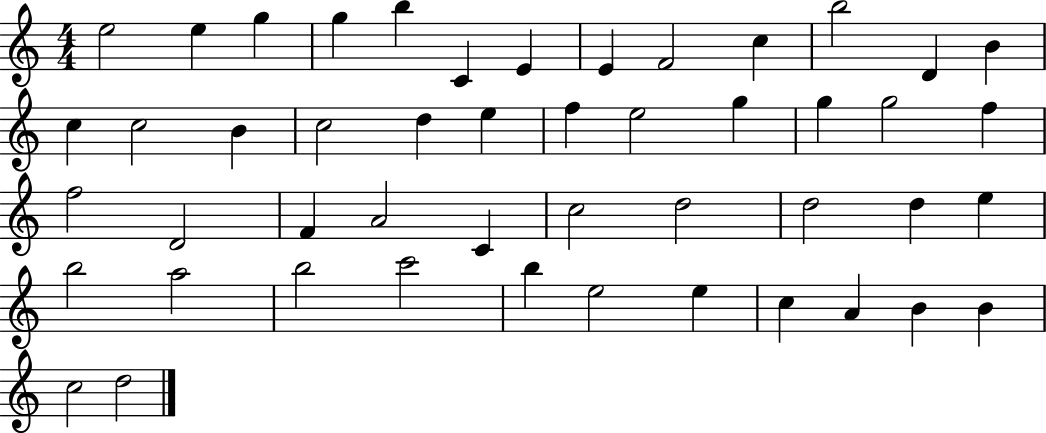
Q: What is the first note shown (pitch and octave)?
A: E5